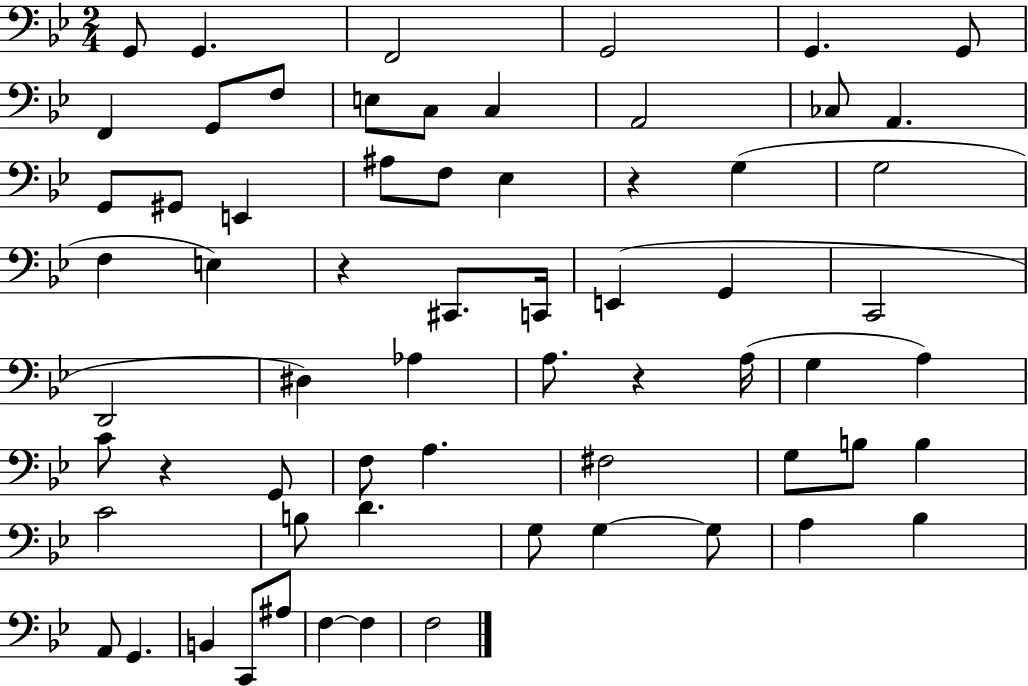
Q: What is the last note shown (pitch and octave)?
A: F3